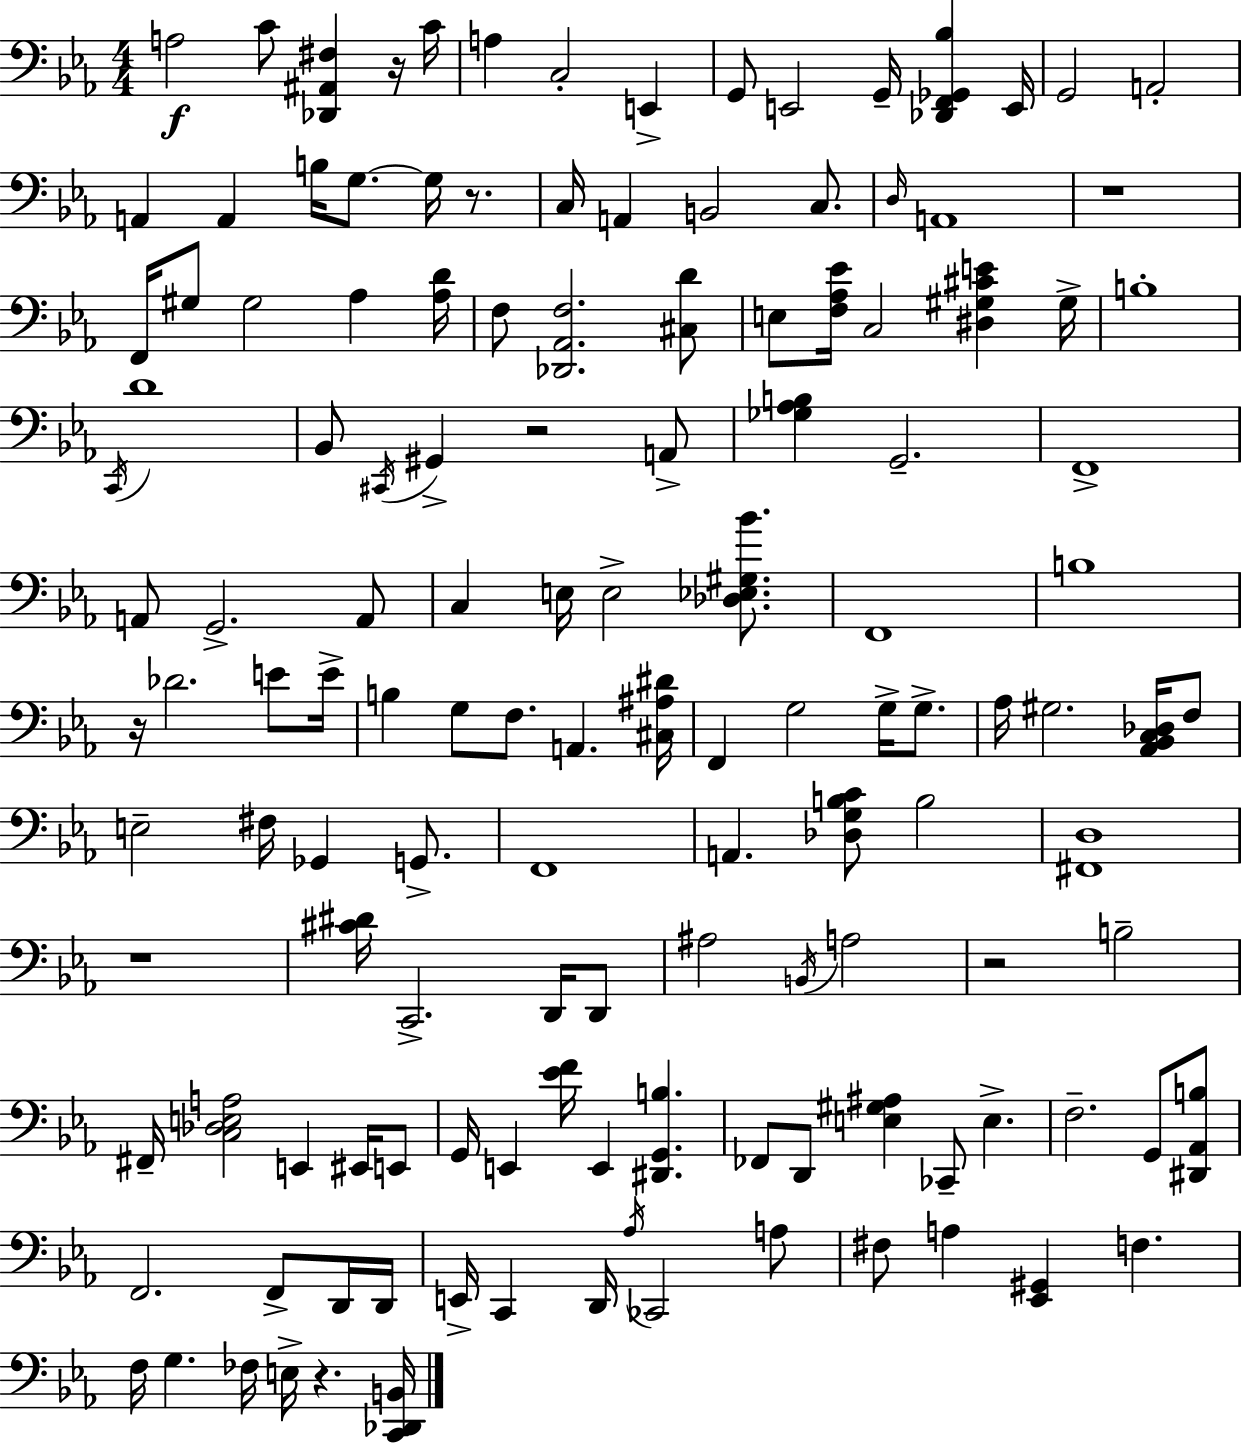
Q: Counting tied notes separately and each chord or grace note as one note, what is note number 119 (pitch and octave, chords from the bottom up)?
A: F#3